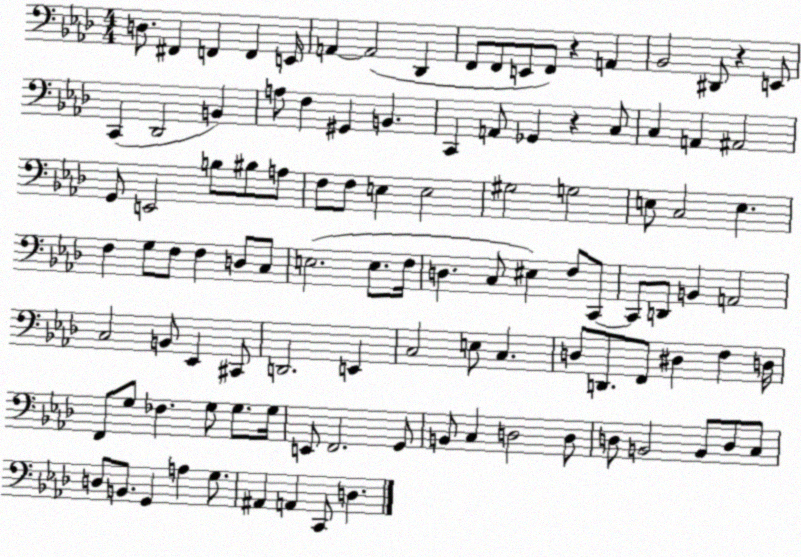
X:1
T:
M:4/4
L:1/8
K:Ab clef=bass
=D,3/2 ^F,,2 =F,,2 =F,,2 =E,,/2 | =A,,2- (=A,,4 D,,2 | F,, F,, =E,, F,,) z2 =A,,2 | B,,4 ^D,, z2 =E,, |
(C,,2 D,,4 =B,,2) | =A, F,2 ^G,,2 =B,,3 | C,,2 =A,, _G,,2 z2 C, | C,2 =A,,2 ^A,,4 |
G,, =E,,4 =B, ^B, =A, | F, F, =E,2 =E,4 | ^G,4 =G,4 | =E, C,4 =E,3 |
F,2 G, F, F,2 =D, C, | (=E,6 =E,3/2 F,/2 | =D,3 C, ^E,2) F, C,,- | C,, =D,, =B,,2 =A,,4 |
C,4 =B,, E,,2 ^C,, | =D,,6 =E,,2 | C,4 =E, C,3 | =D, =D,,3/2 F,, ^D,2 F,2 =D,/2 |
F,, G, _F,3 G, G,3/2 G,/2 | =E,, F,,6 G,, | =B,, C,2 =D,4 =D, | =D, =B,,4 =B,, =D, C, |
=D, =B,,3/2 G,,2 =A,2 G,3/2 | ^A,,2 =A,,2 C,, =D,3 |]